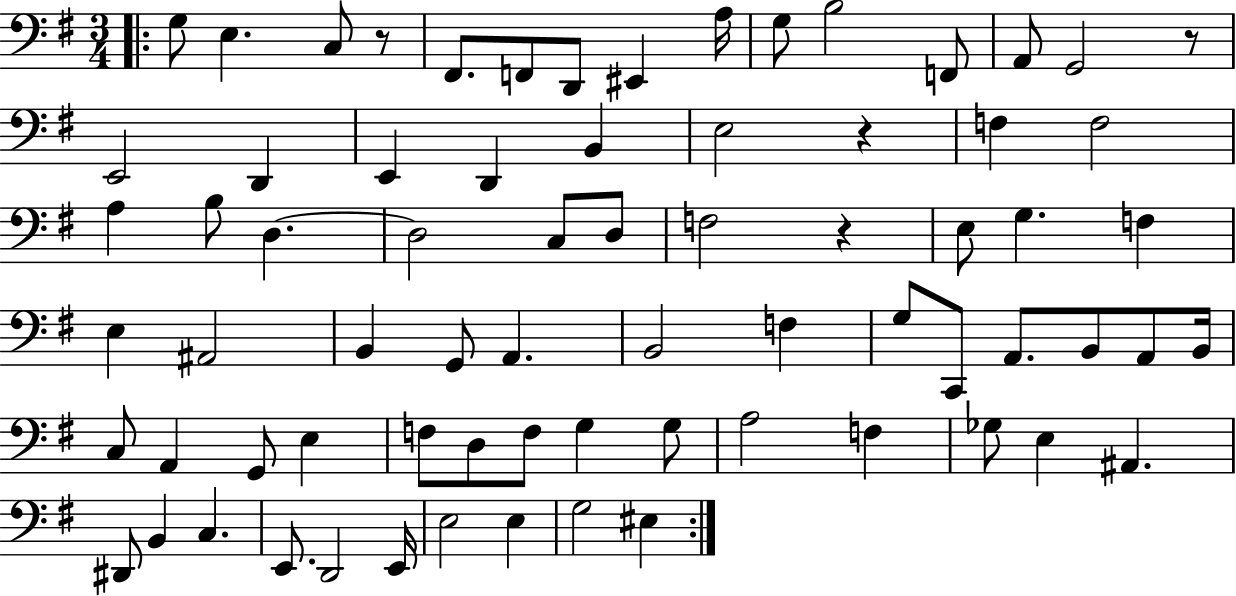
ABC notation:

X:1
T:
M:3/4
L:1/8
K:G clef=bass
|: G, E,3 C, z | F,,3/2 =F,, D,, ^E,,2 A,/2 | G, B,4 =F,, | A,, G,,4 z |
E,,4 D,,2 | E,,2 D,,2 B,,2 | E,4 z2 | =F,2 =F,4 |
A,2 B, D,3- | D,4 C, D, | =F,4 z2 | E, G,3 =F,2 |
E,2 ^A,,4 | B,,2 G,, A,,3 | B,,4 =F,2 | G, C,, A,,3/2 B,, A,, B,,/2 |
C, A,,2 G,, E,2 | =F, D, =F, G,2 G, | A,4 =F,2 | _G, E,2 ^A,,3 |
^D,, B,,2 C,3 | E,,3/2 D,,4 E,,/2 | E,4 E,2 | G,4 ^E,2 :|